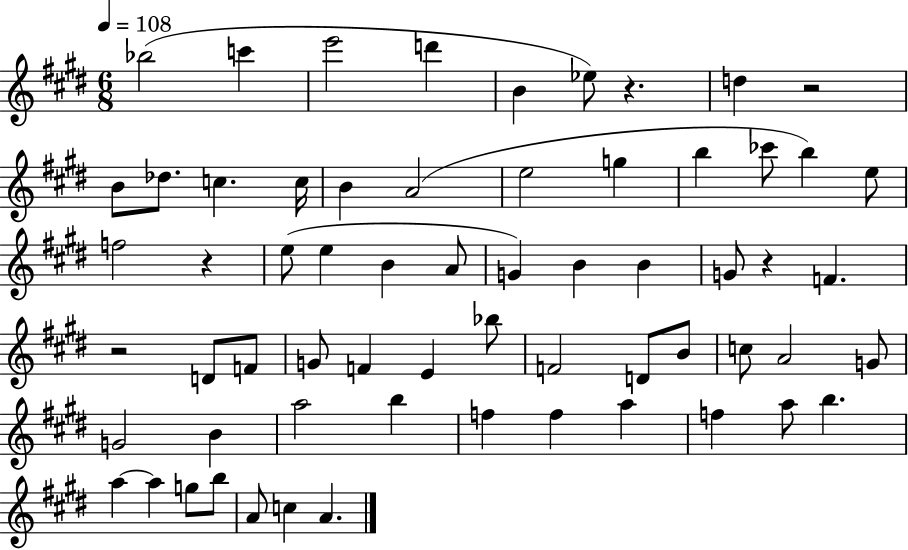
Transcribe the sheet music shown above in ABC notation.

X:1
T:
M:6/8
L:1/8
Q:1/4=108
K:E
(_b4 =c'2 | e'4 =d'2 | B2 _e) z3 | =d2 z4 |
B _d3/2 =c3 =c/2 | B2 (A4 | e4 =g2 | b2 _c' b2) e |
=f4 z2 | (e e2 B2 A | =G2) B2 B2 | =G z2 =F3 |
z4 =D =F | =G =F2 E2 _b | =F4 =D B | =c A4 =G |
=G4 B2 | a4 b2 | =f2 =f2 a2 | =f2 a b3 |
a2- a2 =g b | A =c2 A3 |]